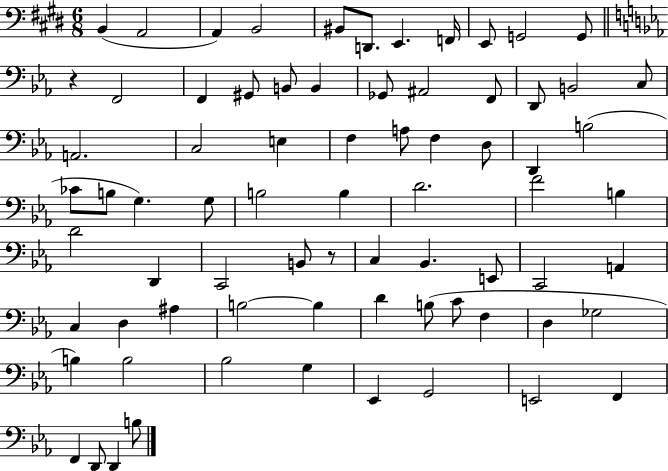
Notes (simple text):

B2/q A2/h A2/q B2/h B#2/e D2/e. E2/q. F2/s E2/e G2/h G2/e R/q F2/h F2/q G#2/e B2/e B2/q Gb2/e A#2/h F2/e D2/e B2/h C3/e A2/h. C3/h E3/q F3/q A3/e F3/q D3/e D2/q B3/h Cb4/e B3/e G3/q. G3/e B3/h B3/q D4/h. F4/h B3/q D4/h D2/q C2/h B2/e R/e C3/q Bb2/q. E2/e C2/h A2/q C3/q D3/q A#3/q B3/h B3/q D4/q B3/e C4/e F3/q D3/q Gb3/h B3/q B3/h Bb3/h G3/q Eb2/q G2/h E2/h F2/q F2/q D2/e D2/q B3/e